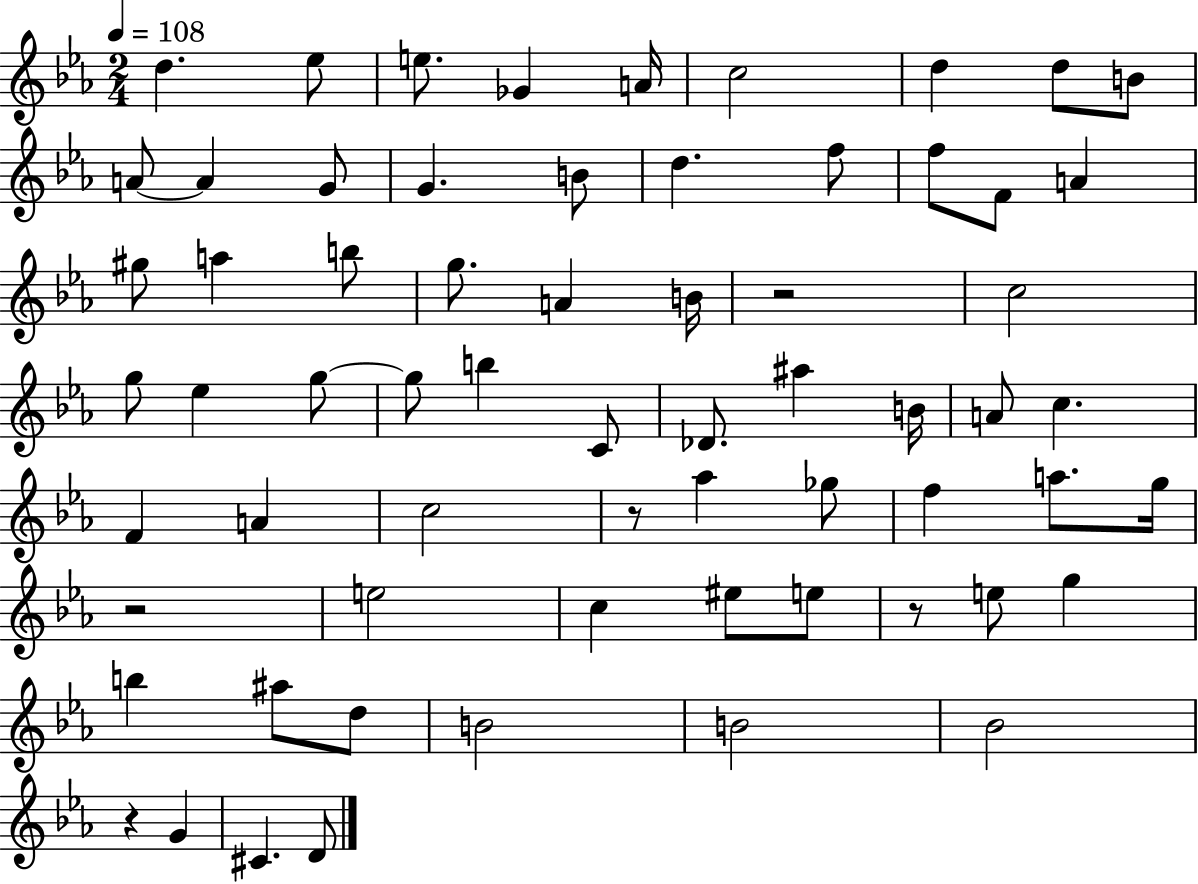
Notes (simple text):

D5/q. Eb5/e E5/e. Gb4/q A4/s C5/h D5/q D5/e B4/e A4/e A4/q G4/e G4/q. B4/e D5/q. F5/e F5/e F4/e A4/q G#5/e A5/q B5/e G5/e. A4/q B4/s R/h C5/h G5/e Eb5/q G5/e G5/e B5/q C4/e Db4/e. A#5/q B4/s A4/e C5/q. F4/q A4/q C5/h R/e Ab5/q Gb5/e F5/q A5/e. G5/s R/h E5/h C5/q E#5/e E5/e R/e E5/e G5/q B5/q A#5/e D5/e B4/h B4/h Bb4/h R/q G4/q C#4/q. D4/e